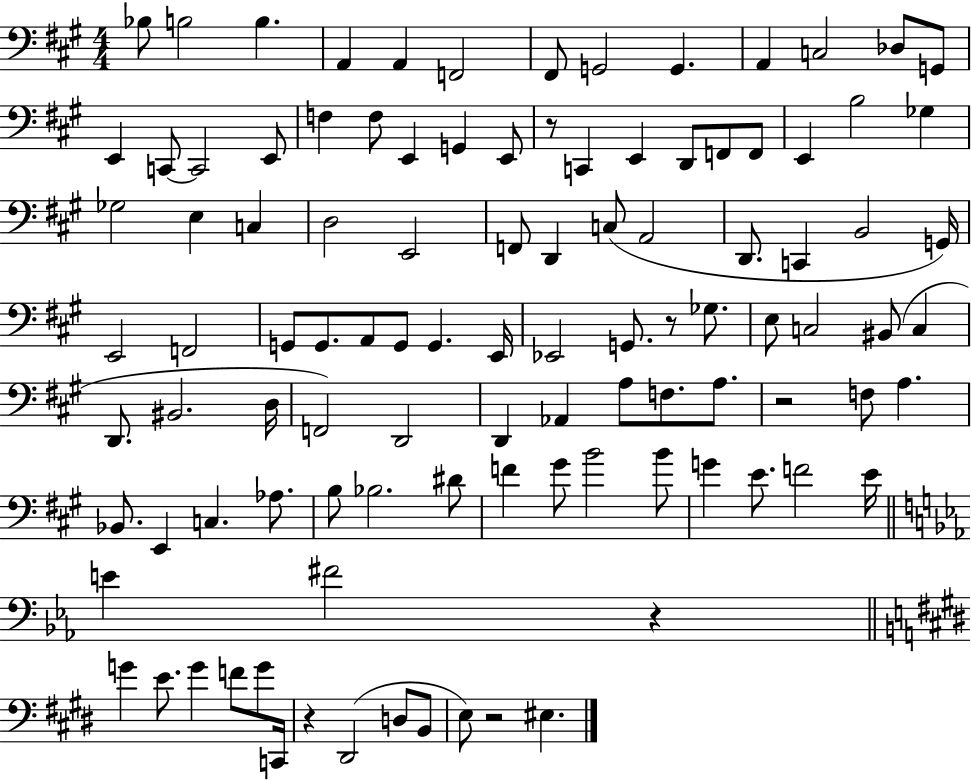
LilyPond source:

{
  \clef bass
  \numericTimeSignature
  \time 4/4
  \key a \major
  bes8 b2 b4. | a,4 a,4 f,2 | fis,8 g,2 g,4. | a,4 c2 des8 g,8 | \break e,4 c,8~ c,2 e,8 | f4 f8 e,4 g,4 e,8 | r8 c,4 e,4 d,8 f,8 f,8 | e,4 b2 ges4 | \break ges2 e4 c4 | d2 e,2 | f,8 d,4 c8( a,2 | d,8. c,4 b,2 g,16) | \break e,2 f,2 | g,8 g,8. a,8 g,8 g,4. e,16 | ees,2 g,8. r8 ges8. | e8 c2 bis,8( c4 | \break d,8. bis,2. d16 | f,2) d,2 | d,4 aes,4 a8 f8. a8. | r2 f8 a4. | \break bes,8. e,4 c4. aes8. | b8 bes2. dis'8 | f'4 gis'8 b'2 b'8 | g'4 e'8. f'2 e'16 | \break \bar "||" \break \key c \minor e'4 fis'2 r4 | \bar "||" \break \key e \major g'4 e'8. g'4 f'8 g'8 c,16 | r4 dis,2( d8 b,8 | e8) r2 eis4. | \bar "|."
}